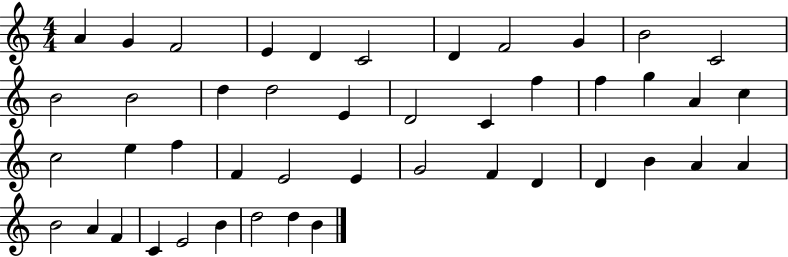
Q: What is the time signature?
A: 4/4